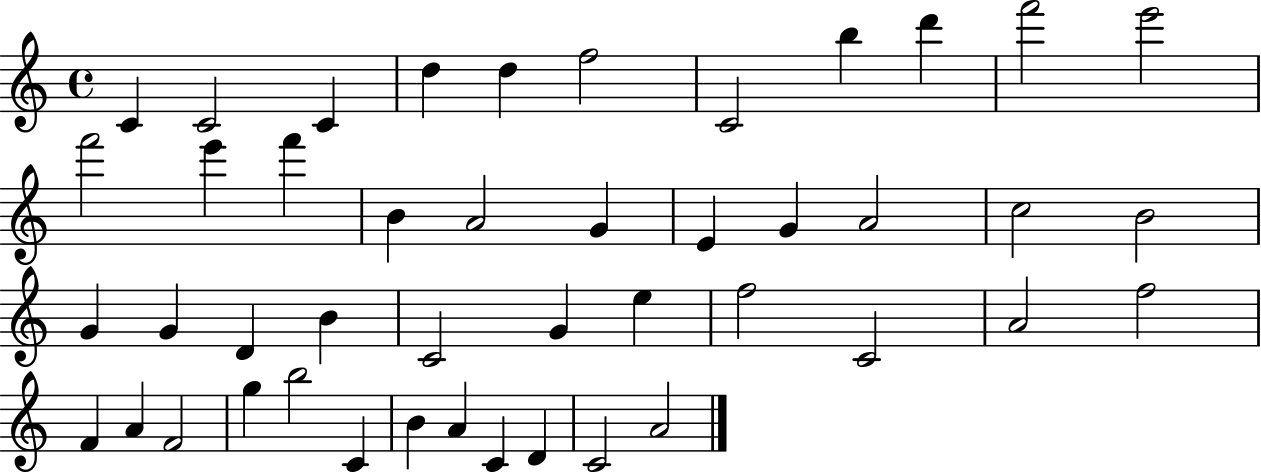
{
  \clef treble
  \time 4/4
  \defaultTimeSignature
  \key c \major
  c'4 c'2 c'4 | d''4 d''4 f''2 | c'2 b''4 d'''4 | f'''2 e'''2 | \break f'''2 e'''4 f'''4 | b'4 a'2 g'4 | e'4 g'4 a'2 | c''2 b'2 | \break g'4 g'4 d'4 b'4 | c'2 g'4 e''4 | f''2 c'2 | a'2 f''2 | \break f'4 a'4 f'2 | g''4 b''2 c'4 | b'4 a'4 c'4 d'4 | c'2 a'2 | \break \bar "|."
}